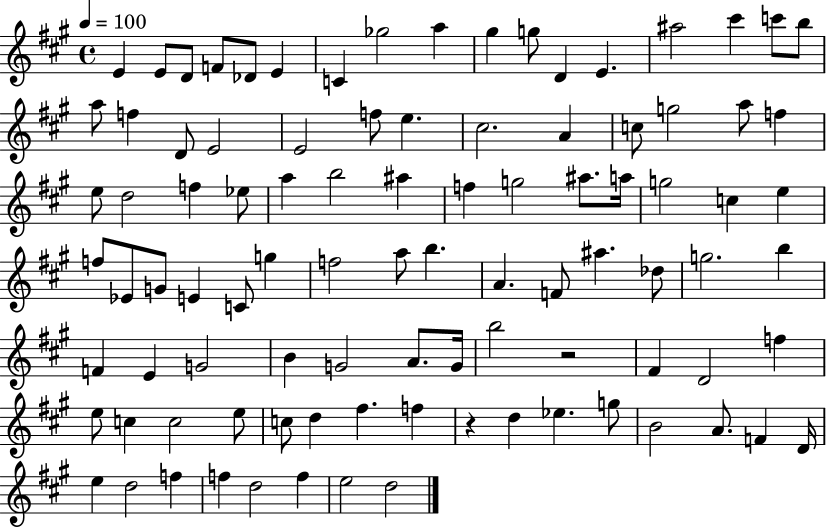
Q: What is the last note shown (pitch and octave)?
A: D5